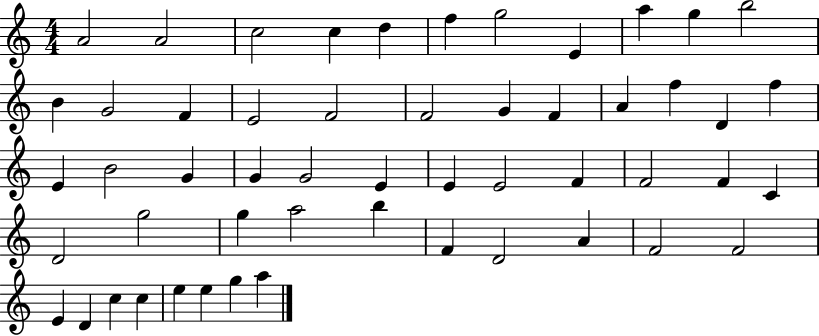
{
  \clef treble
  \numericTimeSignature
  \time 4/4
  \key c \major
  a'2 a'2 | c''2 c''4 d''4 | f''4 g''2 e'4 | a''4 g''4 b''2 | \break b'4 g'2 f'4 | e'2 f'2 | f'2 g'4 f'4 | a'4 f''4 d'4 f''4 | \break e'4 b'2 g'4 | g'4 g'2 e'4 | e'4 e'2 f'4 | f'2 f'4 c'4 | \break d'2 g''2 | g''4 a''2 b''4 | f'4 d'2 a'4 | f'2 f'2 | \break e'4 d'4 c''4 c''4 | e''4 e''4 g''4 a''4 | \bar "|."
}